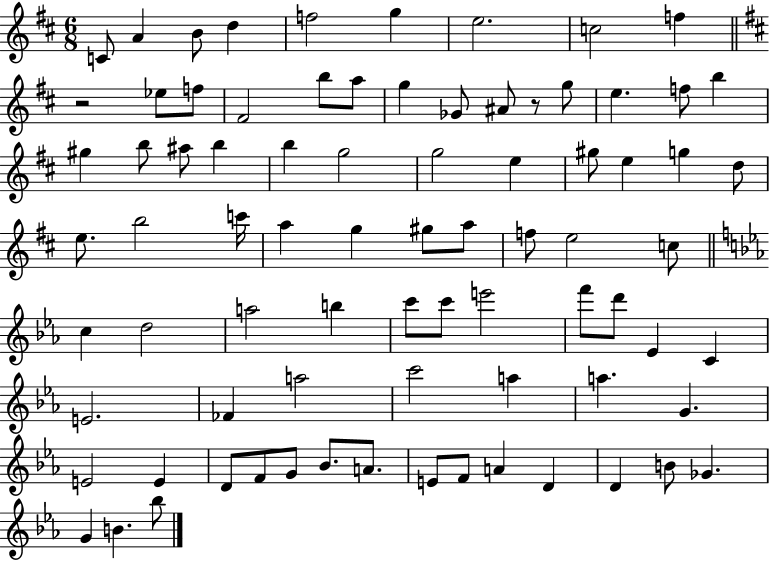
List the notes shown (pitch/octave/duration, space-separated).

C4/e A4/q B4/e D5/q F5/h G5/q E5/h. C5/h F5/q R/h Eb5/e F5/e F#4/h B5/e A5/e G5/q Gb4/e A#4/e R/e G5/e E5/q. F5/e B5/q G#5/q B5/e A#5/e B5/q B5/q G5/h G5/h E5/q G#5/e E5/q G5/q D5/e E5/e. B5/h C6/s A5/q G5/q G#5/e A5/e F5/e E5/h C5/e C5/q D5/h A5/h B5/q C6/e C6/e E6/h F6/e D6/e Eb4/q C4/q E4/h. Fb4/q A5/h C6/h A5/q A5/q. G4/q. E4/h E4/q D4/e F4/e G4/e Bb4/e. A4/e. E4/e F4/e A4/q D4/q D4/q B4/e Gb4/q. G4/q B4/q. Bb5/e